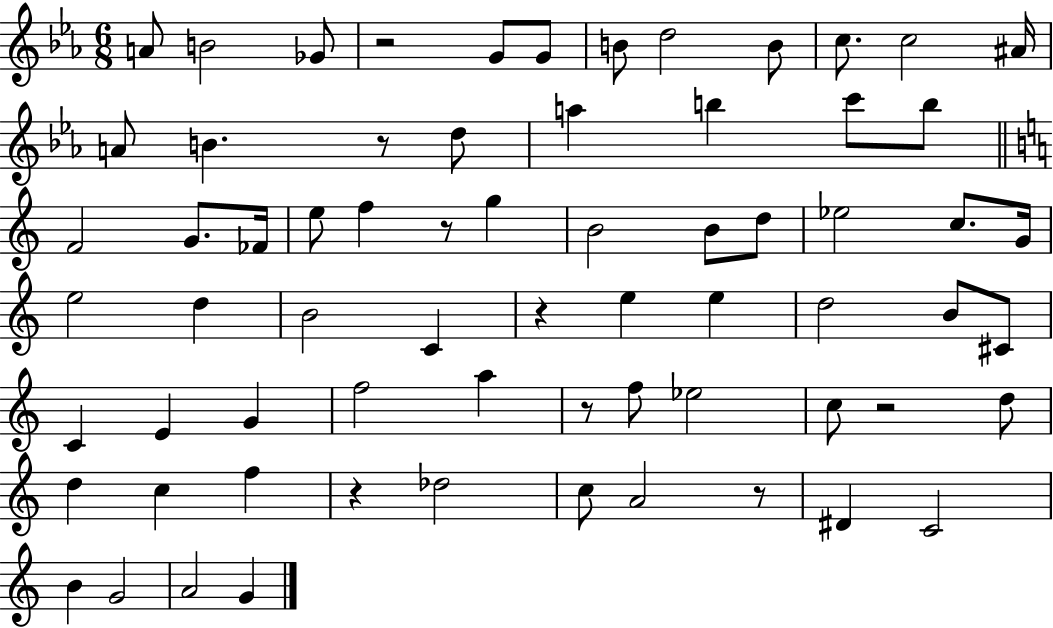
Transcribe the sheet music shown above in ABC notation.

X:1
T:
M:6/8
L:1/8
K:Eb
=A =B4 _G | z4 G G | =B d4 =B | c3/2 c4 ^A/2 |
=A =B3 z d | =a2 =b2 c' =b ||
K:Am
F4 G3/2 _F/2 | e f2 z g2 | B4 B d | _e4 c3/2 G/2 |
e4 d2 | B4 C2 | z2 e2 e2 | d4 B ^C |
C2 E2 G2 | f4 a2 | z f _e4 | c z4 d |
d2 c2 f2 | z2 _d4 | c A4 z | ^D2 C4 |
B2 G4 | A4 G2 |]